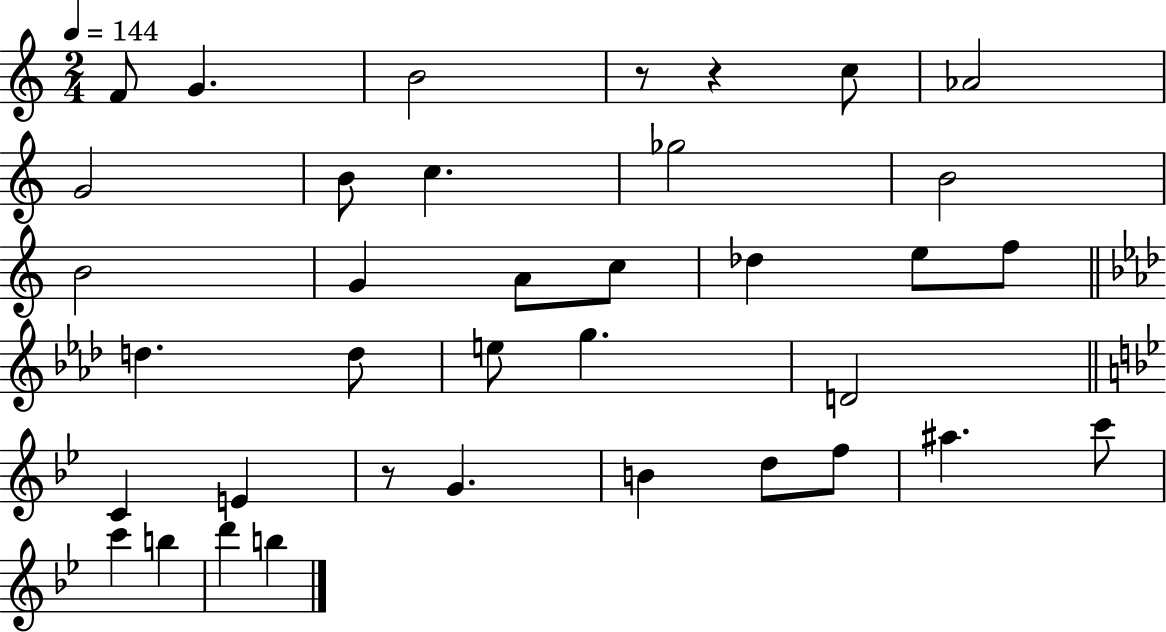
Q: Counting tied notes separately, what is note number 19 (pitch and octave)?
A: D5